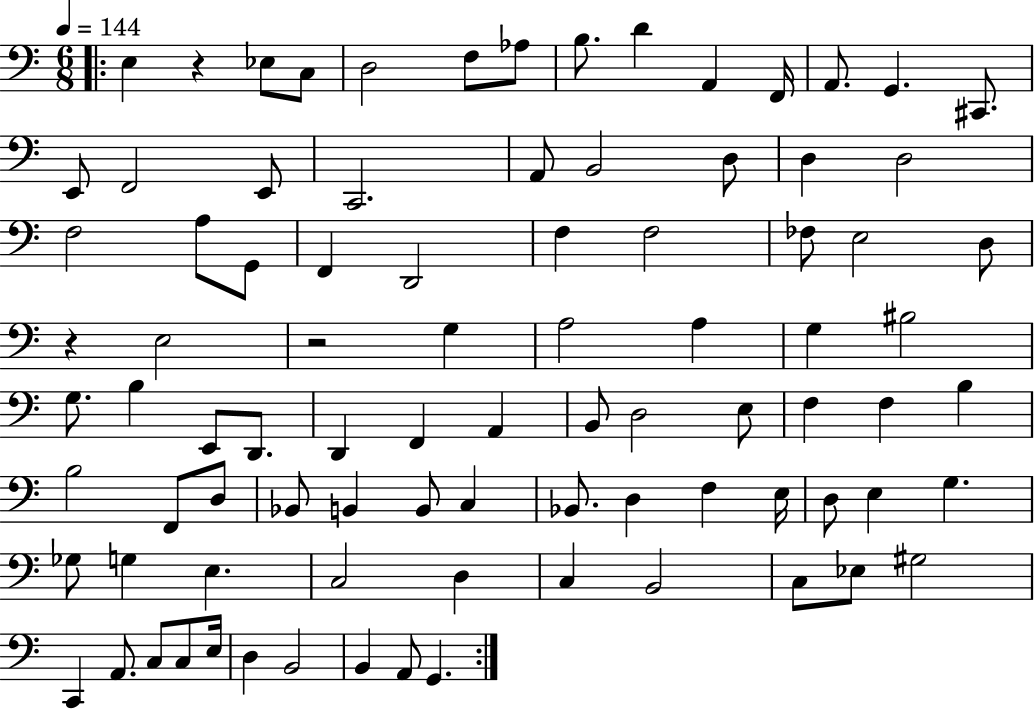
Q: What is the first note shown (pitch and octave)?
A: E3